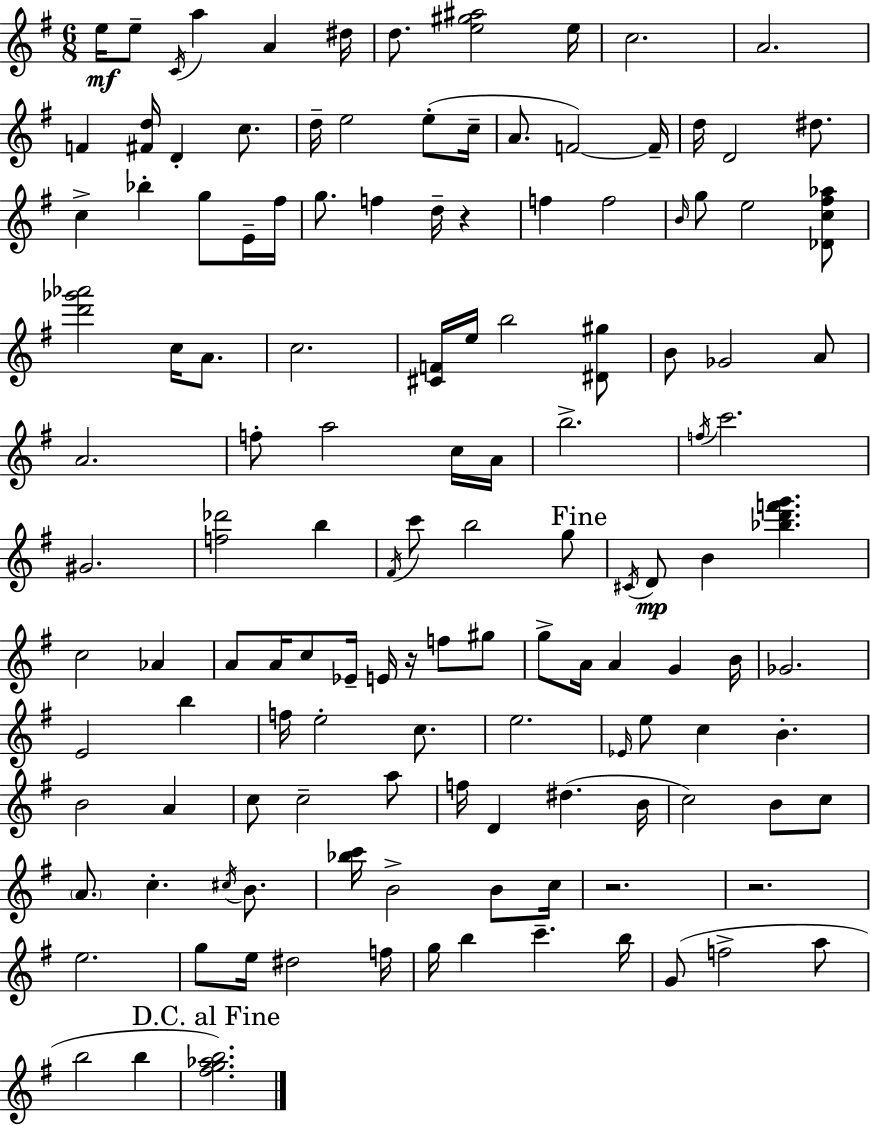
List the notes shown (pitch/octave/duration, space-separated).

E5/s E5/e {C4/s} A5/q A4/q D#5/s D5/e. [E5,G#5,A#5]/h E5/s C5/h. A4/h. F4/q [F#4,D5]/s D4/q C5/e. D5/s E5/h E5/e C5/s A4/e. F4/h F4/s D5/s D4/h D#5/e. C5/q Bb5/q G5/e E4/s F#5/s G5/e. F5/q D5/s R/q F5/q F5/h {B4/s} G5/e E5/h [Db4,C5,F#5,Ab5]/e [D6,Gb6,Ab6]/h C5/s A4/e. C5/h. [C#4,F4]/s E5/s B5/h [D#4,G#5]/e B4/e Gb4/h A4/e A4/h. F5/e A5/h C5/s A4/s B5/h. {F5/s} C6/h. G#4/h. [F5,Db6]/h B5/q {F#4/s} C6/e B5/h G5/e {C#4/s} D4/e B4/q [Bb5,D6,F6,G6]/q. C5/h Ab4/q A4/e A4/s C5/e Eb4/s E4/s R/s F5/e G#5/e G5/e A4/s A4/q G4/q B4/s Gb4/h. E4/h B5/q F5/s E5/h C5/e. E5/h. {Eb4/s} E5/e C5/q B4/q. B4/h A4/q C5/e C5/h A5/e F5/s D4/q D#5/q. B4/s C5/h B4/e C5/e A4/e. C5/q. {C#5/s} B4/e. [Bb5,C6]/s B4/h B4/e C5/s R/h. R/h. E5/h. G5/e E5/s D#5/h F5/s G5/s B5/q C6/q. B5/s G4/e F5/h A5/e B5/h B5/q [F#5,G5,Ab5,B5]/h.